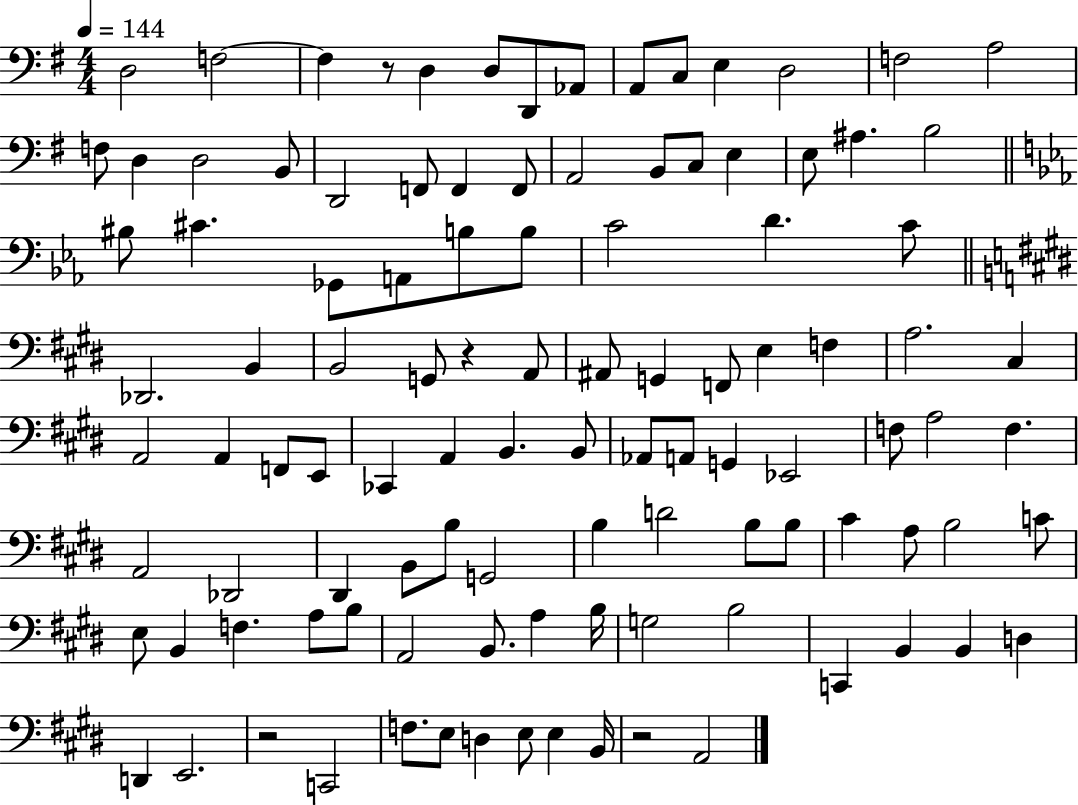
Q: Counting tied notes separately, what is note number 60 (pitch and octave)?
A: G2